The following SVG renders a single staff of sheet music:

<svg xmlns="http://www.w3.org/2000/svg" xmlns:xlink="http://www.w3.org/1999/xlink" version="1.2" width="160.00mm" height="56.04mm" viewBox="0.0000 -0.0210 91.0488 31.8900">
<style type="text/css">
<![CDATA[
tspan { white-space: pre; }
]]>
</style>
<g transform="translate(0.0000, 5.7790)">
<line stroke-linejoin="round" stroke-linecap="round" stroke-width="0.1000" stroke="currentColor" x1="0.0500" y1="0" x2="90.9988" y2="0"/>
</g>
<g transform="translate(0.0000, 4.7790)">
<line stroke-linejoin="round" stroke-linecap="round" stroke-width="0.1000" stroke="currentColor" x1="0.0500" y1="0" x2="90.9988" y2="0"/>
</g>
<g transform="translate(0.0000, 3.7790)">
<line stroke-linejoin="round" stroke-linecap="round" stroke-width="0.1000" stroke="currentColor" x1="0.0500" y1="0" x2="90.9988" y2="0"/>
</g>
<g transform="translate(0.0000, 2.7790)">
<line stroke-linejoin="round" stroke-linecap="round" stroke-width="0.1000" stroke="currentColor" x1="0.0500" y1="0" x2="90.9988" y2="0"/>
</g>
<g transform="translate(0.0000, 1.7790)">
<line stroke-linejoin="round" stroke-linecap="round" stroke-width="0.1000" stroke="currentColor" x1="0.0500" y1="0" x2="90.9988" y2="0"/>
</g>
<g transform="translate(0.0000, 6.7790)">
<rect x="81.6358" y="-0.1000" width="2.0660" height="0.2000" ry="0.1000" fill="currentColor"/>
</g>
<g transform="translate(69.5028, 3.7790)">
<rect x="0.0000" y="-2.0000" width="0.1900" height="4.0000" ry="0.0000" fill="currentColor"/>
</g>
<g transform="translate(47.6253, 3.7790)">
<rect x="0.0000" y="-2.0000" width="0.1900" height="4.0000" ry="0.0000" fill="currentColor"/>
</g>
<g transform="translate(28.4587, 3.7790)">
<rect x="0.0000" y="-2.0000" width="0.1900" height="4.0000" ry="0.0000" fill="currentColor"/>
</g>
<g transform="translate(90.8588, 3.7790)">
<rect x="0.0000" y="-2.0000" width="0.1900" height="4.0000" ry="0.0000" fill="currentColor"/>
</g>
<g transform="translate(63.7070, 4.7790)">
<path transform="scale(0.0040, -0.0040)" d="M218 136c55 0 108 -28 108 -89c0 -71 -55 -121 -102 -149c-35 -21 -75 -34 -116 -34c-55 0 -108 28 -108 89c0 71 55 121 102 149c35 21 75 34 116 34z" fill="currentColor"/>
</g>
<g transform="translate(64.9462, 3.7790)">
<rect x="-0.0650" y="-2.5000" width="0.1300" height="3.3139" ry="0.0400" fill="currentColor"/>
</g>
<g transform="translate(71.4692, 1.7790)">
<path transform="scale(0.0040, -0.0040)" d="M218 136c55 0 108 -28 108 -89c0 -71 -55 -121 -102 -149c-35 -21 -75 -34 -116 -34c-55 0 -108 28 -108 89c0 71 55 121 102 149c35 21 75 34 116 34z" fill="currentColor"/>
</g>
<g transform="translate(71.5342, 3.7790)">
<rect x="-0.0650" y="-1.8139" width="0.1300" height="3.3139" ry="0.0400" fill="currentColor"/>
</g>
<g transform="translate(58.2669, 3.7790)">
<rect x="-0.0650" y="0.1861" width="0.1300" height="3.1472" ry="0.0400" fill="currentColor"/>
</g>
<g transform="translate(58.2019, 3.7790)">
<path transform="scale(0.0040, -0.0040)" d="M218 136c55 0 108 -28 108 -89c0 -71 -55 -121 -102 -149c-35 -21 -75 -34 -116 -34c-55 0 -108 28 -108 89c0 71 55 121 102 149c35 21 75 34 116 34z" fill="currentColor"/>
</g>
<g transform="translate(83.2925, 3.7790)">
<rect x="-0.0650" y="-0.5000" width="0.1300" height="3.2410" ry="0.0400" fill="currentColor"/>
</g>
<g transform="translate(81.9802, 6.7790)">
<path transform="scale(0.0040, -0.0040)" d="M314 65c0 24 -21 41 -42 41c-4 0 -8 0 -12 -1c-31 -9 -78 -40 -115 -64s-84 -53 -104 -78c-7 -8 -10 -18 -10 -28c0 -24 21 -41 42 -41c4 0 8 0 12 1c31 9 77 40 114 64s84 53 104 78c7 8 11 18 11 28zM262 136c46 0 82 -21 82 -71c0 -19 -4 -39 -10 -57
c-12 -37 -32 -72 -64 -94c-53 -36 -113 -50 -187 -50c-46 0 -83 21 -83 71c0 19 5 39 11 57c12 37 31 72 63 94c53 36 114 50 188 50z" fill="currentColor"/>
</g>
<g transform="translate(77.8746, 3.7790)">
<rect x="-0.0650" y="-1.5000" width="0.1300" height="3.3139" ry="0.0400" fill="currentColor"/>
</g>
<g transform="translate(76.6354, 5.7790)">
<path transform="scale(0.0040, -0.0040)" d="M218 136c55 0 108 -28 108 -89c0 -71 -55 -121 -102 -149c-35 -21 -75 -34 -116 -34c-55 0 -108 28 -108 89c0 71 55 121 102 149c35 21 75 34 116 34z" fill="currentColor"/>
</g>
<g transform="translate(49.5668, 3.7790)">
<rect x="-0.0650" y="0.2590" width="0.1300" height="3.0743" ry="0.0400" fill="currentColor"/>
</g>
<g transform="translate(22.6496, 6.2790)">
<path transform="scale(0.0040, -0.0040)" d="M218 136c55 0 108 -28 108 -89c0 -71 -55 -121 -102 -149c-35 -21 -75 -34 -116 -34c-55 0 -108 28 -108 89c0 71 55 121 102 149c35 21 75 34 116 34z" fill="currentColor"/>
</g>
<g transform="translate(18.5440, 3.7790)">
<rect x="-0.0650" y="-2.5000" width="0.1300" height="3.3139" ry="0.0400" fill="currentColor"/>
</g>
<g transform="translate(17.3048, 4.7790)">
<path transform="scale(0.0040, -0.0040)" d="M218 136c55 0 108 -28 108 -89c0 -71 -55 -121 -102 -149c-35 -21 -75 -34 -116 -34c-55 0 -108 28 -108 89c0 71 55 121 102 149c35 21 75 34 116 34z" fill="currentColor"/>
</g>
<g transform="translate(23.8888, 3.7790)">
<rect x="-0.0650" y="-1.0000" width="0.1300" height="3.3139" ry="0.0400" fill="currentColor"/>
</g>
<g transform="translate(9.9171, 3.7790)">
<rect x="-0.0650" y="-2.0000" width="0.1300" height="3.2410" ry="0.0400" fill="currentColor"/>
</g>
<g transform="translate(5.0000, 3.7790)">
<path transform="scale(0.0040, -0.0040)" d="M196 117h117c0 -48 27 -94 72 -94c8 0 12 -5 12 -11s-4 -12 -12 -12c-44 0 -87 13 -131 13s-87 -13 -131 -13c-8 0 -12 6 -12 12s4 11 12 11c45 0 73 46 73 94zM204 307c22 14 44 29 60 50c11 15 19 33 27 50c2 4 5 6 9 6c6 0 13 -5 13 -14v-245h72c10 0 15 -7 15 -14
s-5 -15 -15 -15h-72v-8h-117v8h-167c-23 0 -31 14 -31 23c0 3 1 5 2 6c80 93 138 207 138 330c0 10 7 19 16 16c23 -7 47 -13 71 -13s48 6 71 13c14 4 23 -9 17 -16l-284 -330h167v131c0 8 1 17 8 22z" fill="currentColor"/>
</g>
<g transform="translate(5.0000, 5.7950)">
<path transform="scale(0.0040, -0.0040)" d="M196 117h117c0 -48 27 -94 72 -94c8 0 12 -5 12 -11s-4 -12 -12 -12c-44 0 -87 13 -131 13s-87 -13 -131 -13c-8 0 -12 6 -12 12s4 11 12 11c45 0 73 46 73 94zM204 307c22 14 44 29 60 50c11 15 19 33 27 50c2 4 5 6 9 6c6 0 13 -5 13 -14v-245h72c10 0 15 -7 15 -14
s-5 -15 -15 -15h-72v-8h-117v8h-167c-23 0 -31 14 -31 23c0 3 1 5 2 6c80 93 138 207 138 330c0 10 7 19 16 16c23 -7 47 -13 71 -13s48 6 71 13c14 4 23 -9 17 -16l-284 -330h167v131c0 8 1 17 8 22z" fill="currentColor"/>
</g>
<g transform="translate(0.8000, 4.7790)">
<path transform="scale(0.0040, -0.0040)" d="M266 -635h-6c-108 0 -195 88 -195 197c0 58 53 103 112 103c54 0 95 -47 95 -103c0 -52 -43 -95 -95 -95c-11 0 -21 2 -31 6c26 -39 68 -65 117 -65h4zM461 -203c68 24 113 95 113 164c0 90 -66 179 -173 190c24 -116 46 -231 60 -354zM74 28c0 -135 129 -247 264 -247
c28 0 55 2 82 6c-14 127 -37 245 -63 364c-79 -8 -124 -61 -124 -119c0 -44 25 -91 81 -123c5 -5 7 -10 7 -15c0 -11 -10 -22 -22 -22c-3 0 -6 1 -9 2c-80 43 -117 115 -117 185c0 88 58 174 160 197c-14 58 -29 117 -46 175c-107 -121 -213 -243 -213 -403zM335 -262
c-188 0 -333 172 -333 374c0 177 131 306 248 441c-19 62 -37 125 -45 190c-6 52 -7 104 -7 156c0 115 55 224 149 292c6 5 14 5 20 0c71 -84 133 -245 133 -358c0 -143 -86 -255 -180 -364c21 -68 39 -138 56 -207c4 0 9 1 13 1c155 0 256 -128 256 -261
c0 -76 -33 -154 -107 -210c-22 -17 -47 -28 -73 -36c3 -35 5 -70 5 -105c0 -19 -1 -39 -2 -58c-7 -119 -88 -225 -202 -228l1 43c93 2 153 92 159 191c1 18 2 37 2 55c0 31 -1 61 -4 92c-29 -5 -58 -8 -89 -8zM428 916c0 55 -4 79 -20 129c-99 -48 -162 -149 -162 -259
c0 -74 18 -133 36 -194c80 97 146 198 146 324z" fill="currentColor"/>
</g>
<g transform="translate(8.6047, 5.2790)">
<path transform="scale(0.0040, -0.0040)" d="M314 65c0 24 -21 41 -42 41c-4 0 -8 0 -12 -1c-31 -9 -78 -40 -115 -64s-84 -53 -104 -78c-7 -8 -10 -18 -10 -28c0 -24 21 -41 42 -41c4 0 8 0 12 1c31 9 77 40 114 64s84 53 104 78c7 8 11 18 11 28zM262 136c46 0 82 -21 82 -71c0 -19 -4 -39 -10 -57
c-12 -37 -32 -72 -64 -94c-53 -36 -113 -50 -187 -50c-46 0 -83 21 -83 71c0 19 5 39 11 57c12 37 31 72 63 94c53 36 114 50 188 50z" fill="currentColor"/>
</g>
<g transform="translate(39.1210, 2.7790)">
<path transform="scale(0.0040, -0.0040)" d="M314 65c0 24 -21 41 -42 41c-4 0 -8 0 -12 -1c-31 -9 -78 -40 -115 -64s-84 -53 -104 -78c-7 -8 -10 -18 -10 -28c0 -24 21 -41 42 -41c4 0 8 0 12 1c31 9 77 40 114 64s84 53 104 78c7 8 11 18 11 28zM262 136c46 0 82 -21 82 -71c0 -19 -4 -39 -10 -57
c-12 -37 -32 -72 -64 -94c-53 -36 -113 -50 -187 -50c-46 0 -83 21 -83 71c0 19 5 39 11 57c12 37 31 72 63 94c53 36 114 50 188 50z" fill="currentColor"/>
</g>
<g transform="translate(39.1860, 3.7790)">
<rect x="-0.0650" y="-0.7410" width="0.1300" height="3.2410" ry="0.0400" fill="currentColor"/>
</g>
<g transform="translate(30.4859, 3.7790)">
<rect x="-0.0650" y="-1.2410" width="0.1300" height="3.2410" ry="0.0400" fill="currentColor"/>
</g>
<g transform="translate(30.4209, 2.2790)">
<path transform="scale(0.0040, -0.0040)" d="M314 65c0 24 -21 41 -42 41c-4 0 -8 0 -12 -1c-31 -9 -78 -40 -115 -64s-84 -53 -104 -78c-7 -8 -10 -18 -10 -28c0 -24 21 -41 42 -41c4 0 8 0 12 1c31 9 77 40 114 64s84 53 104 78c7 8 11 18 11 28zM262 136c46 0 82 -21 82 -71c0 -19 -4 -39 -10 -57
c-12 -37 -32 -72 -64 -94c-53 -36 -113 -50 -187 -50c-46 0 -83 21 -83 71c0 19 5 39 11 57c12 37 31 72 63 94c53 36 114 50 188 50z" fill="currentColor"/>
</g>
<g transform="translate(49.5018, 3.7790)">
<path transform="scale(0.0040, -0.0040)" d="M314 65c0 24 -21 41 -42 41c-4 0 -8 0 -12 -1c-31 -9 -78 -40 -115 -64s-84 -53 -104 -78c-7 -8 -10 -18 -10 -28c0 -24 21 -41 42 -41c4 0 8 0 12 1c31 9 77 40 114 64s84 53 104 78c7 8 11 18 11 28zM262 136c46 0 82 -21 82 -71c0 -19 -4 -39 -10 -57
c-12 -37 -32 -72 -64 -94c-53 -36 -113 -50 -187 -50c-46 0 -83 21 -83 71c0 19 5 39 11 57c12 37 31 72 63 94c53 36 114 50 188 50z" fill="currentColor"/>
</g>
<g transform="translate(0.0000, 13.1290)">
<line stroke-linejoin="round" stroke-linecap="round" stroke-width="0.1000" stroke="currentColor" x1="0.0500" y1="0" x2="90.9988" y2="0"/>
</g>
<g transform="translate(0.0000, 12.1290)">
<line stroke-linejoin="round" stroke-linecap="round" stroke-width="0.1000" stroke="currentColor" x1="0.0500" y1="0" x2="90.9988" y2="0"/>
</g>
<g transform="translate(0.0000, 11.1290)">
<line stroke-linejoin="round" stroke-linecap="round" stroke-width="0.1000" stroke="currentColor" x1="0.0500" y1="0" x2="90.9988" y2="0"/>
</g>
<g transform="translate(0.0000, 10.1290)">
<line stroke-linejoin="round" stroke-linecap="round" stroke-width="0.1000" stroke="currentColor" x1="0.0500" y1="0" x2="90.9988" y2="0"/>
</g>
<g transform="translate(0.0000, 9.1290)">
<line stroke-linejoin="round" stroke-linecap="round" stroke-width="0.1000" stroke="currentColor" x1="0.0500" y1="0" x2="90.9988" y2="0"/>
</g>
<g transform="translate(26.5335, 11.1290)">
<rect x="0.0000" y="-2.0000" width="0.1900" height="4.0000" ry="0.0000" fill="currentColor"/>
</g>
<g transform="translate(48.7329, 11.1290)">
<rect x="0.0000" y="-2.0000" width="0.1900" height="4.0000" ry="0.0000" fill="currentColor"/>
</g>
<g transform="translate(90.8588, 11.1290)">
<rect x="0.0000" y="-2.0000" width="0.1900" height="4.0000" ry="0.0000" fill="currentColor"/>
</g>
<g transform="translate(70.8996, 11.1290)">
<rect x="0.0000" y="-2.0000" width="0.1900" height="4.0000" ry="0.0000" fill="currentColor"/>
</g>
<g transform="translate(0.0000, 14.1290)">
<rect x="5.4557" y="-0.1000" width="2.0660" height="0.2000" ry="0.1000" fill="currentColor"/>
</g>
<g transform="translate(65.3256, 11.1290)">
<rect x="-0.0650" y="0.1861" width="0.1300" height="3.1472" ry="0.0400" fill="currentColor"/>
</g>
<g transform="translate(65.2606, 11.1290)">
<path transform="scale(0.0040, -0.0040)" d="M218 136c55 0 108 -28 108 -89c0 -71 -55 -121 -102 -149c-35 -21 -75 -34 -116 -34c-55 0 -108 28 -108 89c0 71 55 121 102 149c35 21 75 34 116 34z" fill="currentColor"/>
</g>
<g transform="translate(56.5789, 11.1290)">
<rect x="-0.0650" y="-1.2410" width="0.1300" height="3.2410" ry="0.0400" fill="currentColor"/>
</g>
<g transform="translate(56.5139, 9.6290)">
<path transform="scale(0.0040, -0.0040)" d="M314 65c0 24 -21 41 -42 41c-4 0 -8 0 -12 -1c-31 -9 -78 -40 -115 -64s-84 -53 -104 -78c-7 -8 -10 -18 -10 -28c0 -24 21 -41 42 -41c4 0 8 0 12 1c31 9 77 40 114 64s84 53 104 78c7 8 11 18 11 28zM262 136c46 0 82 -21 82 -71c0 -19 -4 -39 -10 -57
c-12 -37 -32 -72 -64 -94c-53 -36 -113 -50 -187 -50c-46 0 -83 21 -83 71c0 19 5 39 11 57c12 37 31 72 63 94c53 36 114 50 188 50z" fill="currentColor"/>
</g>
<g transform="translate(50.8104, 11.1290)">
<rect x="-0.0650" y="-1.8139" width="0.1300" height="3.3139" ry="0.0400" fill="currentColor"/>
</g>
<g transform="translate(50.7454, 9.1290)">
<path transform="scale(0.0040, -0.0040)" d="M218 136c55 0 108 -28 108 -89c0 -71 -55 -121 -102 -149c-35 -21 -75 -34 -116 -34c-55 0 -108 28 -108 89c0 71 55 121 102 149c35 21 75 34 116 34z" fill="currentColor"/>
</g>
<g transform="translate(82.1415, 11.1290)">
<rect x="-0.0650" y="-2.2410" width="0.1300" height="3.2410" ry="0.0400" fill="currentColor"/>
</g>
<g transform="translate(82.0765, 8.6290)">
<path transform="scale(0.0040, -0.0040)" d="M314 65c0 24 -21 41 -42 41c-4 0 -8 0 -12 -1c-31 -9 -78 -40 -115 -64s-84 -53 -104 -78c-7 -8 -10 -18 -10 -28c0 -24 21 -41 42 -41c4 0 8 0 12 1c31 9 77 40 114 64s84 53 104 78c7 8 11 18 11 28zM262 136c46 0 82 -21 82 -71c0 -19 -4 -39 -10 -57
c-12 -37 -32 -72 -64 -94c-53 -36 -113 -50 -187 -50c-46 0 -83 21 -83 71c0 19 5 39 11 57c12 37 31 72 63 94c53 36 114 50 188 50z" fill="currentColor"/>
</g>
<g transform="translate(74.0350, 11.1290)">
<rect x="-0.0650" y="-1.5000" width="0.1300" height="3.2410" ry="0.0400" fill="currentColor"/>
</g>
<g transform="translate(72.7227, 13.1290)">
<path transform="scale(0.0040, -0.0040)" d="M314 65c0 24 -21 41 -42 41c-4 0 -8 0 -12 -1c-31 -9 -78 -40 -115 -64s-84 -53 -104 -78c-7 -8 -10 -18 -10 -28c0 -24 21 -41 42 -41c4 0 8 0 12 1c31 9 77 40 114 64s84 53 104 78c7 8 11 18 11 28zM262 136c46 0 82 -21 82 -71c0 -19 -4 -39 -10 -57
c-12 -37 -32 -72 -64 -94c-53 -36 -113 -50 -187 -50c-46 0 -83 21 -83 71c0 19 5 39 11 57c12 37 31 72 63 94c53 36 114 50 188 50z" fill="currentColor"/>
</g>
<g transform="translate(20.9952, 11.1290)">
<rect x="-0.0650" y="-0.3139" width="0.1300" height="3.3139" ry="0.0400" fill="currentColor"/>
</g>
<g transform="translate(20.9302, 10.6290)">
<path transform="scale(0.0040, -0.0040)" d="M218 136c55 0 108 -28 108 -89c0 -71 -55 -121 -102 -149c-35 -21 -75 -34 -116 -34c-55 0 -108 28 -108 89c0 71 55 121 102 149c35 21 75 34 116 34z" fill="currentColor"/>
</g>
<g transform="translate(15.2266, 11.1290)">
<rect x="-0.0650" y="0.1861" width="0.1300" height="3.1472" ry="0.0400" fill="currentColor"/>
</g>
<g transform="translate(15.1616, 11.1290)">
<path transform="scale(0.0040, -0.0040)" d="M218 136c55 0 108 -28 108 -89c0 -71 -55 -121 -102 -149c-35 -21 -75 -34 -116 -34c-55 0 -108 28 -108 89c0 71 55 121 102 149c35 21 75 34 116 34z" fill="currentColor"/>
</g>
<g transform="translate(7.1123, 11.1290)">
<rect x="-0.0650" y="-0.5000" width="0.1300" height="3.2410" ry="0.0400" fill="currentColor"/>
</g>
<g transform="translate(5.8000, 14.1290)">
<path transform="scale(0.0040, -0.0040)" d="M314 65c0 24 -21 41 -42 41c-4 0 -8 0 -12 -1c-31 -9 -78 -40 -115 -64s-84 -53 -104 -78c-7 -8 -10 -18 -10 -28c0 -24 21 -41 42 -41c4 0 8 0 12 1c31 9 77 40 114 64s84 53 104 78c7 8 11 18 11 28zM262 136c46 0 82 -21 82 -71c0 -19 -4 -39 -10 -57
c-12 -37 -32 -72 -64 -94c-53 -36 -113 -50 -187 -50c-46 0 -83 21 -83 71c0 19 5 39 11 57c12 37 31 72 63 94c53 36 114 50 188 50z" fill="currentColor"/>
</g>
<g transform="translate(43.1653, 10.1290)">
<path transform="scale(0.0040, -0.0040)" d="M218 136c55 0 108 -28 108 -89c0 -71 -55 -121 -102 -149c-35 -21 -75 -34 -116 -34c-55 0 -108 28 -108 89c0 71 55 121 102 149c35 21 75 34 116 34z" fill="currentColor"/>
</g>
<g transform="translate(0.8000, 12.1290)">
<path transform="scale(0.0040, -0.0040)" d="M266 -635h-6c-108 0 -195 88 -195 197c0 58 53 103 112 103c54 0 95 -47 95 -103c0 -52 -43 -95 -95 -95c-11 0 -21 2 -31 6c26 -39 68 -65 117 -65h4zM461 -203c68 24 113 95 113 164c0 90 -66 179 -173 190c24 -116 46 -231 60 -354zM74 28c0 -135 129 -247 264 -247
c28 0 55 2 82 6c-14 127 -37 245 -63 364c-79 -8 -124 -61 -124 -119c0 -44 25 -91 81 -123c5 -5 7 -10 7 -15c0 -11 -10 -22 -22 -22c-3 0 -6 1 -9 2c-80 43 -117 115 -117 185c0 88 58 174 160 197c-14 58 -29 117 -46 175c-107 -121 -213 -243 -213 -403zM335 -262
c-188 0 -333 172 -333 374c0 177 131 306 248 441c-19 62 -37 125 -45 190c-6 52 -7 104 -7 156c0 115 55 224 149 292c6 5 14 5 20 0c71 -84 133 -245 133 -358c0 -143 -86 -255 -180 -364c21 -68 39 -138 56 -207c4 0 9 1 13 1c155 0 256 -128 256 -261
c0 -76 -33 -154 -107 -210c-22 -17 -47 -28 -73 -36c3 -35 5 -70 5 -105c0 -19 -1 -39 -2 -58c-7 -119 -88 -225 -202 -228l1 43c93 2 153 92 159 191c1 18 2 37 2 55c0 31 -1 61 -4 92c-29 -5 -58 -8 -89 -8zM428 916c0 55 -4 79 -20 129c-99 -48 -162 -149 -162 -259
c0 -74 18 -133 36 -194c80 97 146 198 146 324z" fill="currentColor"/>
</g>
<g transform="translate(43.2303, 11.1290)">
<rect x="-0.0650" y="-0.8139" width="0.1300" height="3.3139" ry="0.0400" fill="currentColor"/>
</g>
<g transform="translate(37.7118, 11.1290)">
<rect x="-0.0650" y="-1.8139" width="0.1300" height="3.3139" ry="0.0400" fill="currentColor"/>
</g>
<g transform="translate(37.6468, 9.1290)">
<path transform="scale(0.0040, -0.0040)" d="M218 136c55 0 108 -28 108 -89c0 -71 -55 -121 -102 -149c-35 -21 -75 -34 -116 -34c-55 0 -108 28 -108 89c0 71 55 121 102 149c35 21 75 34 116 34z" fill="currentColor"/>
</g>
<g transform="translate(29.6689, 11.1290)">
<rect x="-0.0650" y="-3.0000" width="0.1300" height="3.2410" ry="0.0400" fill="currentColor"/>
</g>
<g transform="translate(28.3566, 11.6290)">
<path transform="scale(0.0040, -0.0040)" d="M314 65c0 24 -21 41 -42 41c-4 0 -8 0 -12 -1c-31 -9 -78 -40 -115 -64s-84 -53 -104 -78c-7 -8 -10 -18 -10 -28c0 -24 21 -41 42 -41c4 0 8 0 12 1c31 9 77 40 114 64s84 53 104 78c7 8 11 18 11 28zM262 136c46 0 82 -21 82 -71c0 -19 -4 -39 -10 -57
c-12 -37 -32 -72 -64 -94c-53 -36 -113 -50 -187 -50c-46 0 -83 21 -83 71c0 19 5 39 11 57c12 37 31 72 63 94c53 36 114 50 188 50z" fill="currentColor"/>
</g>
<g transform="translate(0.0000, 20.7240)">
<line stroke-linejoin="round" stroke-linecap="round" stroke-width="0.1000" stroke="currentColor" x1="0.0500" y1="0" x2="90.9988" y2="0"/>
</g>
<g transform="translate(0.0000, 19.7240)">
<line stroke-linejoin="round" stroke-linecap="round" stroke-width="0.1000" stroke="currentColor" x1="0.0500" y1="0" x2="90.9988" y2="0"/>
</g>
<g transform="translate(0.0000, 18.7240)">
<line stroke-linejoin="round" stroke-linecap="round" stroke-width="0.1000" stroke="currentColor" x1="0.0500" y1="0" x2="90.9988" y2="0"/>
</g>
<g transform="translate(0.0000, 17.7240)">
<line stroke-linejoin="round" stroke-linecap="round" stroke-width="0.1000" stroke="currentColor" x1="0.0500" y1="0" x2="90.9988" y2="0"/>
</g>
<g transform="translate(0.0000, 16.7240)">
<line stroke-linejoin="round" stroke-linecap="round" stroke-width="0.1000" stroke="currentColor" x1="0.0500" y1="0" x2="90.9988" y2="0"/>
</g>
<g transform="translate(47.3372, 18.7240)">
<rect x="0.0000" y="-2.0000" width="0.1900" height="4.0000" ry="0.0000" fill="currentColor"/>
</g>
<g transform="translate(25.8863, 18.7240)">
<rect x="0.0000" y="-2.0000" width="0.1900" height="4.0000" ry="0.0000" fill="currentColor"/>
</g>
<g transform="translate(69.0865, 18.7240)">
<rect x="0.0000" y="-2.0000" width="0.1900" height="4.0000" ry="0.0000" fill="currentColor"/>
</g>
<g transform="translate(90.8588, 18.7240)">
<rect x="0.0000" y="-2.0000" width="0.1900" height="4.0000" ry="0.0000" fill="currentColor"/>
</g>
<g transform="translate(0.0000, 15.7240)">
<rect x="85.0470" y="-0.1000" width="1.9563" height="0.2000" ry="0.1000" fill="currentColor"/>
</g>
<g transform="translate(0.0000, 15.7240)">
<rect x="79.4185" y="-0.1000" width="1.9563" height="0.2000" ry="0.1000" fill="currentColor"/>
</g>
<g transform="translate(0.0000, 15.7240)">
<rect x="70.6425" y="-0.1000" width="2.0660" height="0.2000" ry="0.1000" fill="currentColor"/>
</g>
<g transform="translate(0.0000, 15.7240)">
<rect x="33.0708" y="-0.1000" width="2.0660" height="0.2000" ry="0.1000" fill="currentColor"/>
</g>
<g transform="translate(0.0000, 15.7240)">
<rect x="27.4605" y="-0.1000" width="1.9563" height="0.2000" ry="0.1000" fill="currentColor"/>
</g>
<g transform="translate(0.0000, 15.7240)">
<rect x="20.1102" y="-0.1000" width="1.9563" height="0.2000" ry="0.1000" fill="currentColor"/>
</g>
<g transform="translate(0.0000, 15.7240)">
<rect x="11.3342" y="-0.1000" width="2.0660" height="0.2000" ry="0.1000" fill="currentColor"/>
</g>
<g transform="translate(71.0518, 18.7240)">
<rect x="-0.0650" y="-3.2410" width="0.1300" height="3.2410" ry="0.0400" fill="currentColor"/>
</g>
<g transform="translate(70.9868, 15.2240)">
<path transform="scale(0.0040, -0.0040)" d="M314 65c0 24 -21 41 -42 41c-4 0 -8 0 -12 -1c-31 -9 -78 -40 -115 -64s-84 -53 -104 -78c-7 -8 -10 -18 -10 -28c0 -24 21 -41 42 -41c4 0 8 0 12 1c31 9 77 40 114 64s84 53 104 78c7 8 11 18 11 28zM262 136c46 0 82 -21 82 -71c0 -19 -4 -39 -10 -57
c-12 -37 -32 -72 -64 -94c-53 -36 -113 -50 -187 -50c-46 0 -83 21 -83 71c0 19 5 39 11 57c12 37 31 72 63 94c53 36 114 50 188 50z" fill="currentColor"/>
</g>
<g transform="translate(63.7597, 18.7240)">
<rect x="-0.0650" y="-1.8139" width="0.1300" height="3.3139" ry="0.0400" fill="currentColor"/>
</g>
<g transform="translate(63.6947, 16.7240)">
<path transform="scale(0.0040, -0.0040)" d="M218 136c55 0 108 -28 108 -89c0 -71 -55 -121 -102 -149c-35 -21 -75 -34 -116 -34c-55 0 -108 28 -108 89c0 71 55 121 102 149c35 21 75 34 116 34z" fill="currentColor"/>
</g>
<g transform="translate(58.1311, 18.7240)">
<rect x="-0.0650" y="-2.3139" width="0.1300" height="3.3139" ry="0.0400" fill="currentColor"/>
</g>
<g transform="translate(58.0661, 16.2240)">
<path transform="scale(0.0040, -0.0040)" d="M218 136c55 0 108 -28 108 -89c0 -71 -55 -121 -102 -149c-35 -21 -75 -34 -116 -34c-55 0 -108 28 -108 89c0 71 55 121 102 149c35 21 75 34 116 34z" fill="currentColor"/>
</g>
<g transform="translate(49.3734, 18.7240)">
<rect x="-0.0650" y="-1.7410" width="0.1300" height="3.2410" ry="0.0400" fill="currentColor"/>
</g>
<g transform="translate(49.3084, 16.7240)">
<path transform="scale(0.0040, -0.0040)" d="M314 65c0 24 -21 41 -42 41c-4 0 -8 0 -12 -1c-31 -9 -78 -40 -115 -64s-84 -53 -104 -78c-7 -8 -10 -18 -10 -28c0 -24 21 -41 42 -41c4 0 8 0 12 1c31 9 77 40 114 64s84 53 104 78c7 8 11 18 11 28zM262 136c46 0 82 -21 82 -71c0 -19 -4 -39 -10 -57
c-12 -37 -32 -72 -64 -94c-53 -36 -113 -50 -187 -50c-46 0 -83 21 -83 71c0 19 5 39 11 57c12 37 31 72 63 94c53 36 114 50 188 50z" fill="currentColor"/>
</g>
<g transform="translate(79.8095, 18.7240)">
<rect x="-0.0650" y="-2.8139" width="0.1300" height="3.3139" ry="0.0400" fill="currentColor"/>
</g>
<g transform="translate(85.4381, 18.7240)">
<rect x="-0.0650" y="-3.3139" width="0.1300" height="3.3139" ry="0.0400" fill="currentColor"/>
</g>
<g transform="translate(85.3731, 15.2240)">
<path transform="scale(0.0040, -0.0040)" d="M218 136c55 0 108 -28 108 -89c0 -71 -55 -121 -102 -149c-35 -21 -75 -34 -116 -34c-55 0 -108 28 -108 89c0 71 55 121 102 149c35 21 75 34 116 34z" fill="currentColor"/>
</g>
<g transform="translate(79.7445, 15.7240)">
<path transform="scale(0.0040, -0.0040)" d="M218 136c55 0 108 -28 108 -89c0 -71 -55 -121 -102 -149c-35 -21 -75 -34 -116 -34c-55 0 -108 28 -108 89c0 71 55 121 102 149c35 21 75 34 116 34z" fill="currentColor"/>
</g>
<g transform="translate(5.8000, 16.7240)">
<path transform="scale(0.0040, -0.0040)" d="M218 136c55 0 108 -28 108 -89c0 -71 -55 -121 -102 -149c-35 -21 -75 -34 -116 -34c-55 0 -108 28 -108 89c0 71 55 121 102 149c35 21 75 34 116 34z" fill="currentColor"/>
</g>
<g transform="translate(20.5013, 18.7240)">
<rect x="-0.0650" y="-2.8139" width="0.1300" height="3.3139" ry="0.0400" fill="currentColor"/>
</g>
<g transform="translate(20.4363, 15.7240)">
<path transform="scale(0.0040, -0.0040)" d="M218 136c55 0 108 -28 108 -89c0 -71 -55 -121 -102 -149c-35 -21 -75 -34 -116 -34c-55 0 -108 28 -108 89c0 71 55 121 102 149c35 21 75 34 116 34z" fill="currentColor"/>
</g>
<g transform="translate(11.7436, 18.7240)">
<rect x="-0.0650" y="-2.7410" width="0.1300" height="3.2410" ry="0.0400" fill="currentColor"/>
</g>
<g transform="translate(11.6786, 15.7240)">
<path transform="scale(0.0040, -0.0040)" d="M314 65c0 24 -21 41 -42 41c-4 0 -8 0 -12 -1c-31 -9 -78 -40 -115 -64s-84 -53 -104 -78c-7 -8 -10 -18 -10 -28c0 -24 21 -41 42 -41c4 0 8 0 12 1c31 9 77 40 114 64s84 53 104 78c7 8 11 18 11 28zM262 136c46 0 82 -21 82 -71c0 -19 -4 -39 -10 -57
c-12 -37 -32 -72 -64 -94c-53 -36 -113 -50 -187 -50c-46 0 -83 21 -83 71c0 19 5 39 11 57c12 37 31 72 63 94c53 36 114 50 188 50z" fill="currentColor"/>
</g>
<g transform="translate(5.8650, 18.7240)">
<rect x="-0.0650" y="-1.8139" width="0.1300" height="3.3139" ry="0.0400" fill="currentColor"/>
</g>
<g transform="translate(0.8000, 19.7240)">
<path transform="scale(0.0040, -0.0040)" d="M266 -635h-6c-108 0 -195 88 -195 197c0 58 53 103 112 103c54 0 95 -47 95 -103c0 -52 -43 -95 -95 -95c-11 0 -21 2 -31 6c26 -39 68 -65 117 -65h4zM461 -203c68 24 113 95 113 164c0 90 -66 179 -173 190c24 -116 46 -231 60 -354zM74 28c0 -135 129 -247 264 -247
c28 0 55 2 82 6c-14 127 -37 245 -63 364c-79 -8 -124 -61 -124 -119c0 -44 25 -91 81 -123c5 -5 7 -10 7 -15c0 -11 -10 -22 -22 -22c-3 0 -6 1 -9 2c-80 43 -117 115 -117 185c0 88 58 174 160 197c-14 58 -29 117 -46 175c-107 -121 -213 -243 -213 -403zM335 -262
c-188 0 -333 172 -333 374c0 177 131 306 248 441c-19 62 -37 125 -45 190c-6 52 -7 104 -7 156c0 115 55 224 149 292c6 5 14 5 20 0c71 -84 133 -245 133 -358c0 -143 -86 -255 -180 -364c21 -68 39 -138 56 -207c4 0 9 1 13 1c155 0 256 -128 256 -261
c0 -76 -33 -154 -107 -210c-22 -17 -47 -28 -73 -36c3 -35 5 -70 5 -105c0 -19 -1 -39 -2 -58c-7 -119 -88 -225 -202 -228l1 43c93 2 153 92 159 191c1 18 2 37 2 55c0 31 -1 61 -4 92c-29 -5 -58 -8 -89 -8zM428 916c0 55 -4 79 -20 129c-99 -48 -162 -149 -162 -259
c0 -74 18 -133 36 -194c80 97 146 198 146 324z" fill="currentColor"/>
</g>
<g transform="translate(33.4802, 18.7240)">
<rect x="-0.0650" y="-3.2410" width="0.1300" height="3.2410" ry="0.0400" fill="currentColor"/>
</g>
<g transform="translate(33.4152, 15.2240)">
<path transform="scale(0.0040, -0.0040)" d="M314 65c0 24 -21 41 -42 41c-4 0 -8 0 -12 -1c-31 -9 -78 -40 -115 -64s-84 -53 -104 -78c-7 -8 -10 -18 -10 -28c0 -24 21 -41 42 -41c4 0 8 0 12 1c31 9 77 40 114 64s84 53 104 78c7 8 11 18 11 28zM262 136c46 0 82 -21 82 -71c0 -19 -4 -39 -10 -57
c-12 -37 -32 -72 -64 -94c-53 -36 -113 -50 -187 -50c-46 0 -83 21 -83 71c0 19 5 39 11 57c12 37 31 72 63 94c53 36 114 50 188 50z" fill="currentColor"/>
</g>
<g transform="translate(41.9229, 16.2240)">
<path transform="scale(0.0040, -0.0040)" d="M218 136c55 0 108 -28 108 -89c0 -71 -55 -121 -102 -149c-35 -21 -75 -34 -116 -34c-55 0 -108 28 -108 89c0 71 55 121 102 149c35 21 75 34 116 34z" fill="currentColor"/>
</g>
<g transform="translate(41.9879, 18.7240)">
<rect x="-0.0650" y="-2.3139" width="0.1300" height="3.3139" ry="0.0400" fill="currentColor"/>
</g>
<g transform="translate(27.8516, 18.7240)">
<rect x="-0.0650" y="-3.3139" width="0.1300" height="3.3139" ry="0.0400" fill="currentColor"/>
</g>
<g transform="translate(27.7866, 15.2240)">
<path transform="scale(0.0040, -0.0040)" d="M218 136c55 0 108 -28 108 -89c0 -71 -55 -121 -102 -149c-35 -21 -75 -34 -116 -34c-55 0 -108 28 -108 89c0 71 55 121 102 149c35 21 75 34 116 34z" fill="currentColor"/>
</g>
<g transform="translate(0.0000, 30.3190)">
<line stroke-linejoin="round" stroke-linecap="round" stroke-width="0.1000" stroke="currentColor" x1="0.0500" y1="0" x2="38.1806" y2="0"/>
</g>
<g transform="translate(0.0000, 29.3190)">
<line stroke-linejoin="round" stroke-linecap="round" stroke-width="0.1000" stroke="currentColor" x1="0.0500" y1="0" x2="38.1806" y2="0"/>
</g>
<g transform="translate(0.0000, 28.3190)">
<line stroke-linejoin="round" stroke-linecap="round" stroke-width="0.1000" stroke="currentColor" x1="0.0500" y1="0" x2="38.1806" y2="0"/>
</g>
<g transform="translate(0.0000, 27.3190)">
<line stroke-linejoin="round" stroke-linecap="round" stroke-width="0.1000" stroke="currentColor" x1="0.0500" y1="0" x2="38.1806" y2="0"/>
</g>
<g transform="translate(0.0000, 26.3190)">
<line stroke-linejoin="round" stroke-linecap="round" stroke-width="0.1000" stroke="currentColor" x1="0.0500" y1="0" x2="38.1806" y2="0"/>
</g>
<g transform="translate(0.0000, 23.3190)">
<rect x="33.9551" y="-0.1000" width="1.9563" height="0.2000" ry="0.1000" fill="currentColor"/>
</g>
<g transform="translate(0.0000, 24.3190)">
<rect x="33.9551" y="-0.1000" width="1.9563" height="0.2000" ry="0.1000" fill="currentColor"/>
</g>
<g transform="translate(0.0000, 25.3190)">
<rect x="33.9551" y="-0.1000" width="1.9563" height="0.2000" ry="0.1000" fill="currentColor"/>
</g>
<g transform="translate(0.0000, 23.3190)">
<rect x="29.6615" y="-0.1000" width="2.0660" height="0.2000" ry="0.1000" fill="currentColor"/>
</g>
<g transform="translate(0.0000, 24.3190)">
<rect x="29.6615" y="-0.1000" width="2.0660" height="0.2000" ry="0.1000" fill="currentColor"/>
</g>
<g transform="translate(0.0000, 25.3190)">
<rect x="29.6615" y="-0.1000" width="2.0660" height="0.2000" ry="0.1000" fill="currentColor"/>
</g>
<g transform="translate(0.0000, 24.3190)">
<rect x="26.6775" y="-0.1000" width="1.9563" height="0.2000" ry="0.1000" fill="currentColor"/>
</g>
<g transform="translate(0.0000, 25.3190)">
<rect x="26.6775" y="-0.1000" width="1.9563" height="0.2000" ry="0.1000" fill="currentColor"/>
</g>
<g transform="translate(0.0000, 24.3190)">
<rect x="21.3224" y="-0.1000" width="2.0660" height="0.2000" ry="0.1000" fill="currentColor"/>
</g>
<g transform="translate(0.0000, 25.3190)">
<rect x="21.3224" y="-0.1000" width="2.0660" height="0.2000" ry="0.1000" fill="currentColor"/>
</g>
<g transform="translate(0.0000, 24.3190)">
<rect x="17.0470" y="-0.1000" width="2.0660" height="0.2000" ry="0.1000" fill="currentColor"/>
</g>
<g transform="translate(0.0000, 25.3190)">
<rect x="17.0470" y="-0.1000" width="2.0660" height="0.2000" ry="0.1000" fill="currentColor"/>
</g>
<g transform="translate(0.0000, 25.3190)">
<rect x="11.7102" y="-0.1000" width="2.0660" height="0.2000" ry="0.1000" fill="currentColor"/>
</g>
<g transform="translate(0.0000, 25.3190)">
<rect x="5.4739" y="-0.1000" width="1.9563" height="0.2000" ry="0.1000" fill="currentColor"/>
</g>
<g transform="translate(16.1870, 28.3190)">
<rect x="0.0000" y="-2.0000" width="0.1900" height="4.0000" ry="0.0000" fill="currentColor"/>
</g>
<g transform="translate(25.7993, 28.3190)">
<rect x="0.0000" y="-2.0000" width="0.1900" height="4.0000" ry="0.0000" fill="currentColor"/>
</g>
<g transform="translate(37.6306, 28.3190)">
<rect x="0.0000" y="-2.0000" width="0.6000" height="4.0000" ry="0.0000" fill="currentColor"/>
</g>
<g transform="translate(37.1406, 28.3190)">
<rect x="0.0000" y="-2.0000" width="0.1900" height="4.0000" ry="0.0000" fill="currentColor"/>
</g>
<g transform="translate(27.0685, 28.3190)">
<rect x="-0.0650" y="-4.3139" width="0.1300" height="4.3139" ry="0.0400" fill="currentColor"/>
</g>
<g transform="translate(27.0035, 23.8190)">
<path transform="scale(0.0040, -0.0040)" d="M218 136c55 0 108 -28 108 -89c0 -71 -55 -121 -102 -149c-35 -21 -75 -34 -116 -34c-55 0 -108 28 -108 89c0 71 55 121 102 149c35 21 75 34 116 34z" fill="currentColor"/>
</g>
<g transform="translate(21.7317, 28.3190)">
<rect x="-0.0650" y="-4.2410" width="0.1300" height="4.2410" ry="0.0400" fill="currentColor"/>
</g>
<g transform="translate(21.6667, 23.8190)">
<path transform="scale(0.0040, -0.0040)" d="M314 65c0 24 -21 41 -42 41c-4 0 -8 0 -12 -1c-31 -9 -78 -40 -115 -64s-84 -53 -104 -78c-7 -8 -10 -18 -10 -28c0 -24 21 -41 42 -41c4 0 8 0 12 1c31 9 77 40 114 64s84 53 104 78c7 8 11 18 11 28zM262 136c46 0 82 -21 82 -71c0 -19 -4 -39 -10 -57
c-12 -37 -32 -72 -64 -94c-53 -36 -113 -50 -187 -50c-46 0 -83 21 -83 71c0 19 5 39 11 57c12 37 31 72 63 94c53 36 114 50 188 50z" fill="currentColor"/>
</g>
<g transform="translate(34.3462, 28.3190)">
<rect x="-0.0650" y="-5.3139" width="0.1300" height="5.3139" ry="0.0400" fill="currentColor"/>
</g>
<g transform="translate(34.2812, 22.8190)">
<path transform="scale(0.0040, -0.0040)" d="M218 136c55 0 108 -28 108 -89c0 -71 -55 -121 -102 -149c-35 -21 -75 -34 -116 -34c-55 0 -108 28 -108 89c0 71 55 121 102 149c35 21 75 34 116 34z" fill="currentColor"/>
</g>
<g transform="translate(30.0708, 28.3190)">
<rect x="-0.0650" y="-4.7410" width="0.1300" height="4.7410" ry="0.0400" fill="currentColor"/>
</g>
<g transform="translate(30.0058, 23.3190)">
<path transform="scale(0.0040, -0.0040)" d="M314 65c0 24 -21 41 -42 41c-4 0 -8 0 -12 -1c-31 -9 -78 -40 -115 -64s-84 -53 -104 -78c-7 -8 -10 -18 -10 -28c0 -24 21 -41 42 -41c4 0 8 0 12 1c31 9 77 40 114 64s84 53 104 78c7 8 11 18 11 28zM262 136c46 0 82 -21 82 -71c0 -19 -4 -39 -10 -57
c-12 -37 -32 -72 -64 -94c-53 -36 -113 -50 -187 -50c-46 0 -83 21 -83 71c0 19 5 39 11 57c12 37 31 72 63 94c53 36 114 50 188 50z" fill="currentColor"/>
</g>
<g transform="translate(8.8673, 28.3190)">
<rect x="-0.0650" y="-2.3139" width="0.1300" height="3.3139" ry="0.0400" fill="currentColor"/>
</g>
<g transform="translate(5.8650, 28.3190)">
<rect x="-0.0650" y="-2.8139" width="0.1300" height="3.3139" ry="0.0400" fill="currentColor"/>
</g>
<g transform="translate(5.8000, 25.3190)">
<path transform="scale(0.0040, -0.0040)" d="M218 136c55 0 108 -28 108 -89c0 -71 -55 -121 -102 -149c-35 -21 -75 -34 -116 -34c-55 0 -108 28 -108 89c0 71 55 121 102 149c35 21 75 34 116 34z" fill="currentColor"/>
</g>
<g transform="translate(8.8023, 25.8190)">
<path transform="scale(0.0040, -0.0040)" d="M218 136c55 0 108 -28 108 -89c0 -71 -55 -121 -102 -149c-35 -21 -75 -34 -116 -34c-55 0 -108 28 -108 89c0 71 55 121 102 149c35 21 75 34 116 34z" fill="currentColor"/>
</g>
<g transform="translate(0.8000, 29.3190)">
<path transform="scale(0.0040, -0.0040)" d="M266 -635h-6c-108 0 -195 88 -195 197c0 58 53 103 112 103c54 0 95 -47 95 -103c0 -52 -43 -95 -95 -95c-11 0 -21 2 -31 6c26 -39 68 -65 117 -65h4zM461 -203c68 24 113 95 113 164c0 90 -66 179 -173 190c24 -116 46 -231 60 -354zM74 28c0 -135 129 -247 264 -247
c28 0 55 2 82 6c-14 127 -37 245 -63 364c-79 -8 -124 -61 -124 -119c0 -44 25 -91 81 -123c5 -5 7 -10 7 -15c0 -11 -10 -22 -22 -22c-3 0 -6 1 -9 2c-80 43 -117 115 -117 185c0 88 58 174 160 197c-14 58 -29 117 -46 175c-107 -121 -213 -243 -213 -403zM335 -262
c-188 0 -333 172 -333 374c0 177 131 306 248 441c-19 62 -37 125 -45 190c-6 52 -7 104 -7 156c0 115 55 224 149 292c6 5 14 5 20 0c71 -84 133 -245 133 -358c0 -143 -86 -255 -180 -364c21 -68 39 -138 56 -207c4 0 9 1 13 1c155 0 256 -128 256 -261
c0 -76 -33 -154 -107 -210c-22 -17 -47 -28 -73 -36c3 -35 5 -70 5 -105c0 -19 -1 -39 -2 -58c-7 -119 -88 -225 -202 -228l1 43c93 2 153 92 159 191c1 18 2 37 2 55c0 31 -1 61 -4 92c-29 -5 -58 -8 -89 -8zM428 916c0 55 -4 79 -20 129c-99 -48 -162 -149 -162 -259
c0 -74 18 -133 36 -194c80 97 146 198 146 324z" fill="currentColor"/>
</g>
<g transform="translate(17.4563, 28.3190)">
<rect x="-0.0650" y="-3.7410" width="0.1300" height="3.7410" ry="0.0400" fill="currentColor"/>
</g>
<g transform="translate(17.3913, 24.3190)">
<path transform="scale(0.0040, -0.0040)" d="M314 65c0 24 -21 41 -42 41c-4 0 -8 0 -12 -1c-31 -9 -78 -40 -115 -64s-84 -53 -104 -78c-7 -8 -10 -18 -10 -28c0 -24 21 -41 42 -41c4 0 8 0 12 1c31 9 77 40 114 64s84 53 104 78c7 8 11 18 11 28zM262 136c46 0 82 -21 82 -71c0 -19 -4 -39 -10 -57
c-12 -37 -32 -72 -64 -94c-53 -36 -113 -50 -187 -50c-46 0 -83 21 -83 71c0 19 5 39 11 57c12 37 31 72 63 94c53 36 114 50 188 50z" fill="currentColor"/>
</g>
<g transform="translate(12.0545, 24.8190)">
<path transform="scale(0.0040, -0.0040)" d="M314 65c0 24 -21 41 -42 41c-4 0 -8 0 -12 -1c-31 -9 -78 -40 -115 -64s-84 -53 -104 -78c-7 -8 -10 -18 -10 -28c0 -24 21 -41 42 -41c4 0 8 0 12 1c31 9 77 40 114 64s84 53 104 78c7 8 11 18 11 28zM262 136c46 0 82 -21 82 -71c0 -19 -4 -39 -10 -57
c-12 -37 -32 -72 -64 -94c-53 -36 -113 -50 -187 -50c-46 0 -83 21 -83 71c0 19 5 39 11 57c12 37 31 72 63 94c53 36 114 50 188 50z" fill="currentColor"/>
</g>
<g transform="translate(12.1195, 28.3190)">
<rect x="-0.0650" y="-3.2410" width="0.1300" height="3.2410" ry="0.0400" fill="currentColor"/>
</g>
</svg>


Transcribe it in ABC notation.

X:1
T:
M:4/4
L:1/8
K:C
F4 G2 D2 | e4 d4 | B4 B2 G2 | f2 E2 C4 |
C4 B2 c2 | A4 f2 d2 | f2 e4 B2 | E4 g4 |
f2 a4 a2 | b2 b4 g2 | f4 g2 f2 | b4 a2 b2 |
a2 g2 b4 | c'4 d'4 | d'2 e'4 f'2 |]